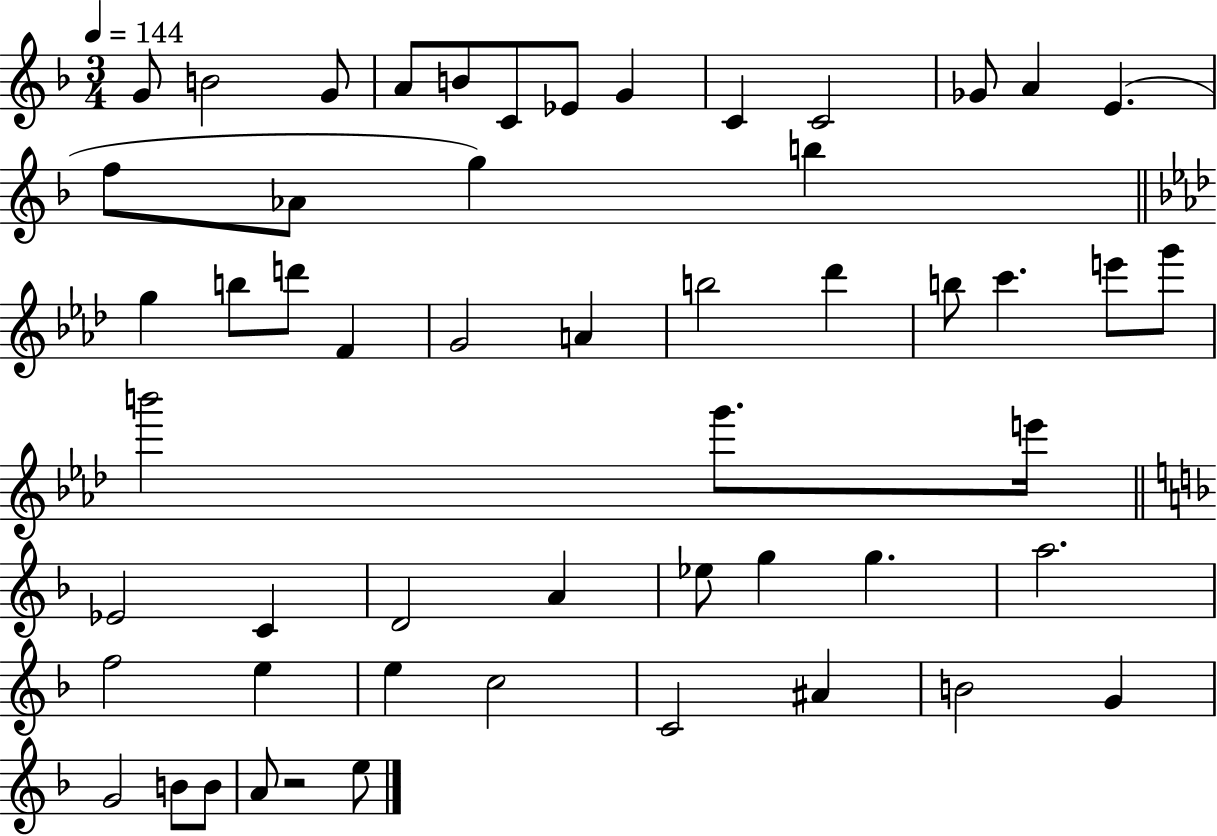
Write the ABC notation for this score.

X:1
T:
M:3/4
L:1/8
Q:1/4=144
K:F
G =B4 G | A =B C _E G2 | C2 C4 | _G A2 (E3 |
f _A g2) =b2 ||
K:Ab
g2 =b =d' F2 | G4 =A2 | =b4 d'2 | =b c'3 =e' g' |
=b'4 g'3/2 =e'/2 ||
K:F
_E4 C2 | D4 A2 | _e g2 g3 | a6 |
f4 e2 | e2 c4 | C4 ^A2 | =B4 G2 |
G4 =B =B | A z4 e |]